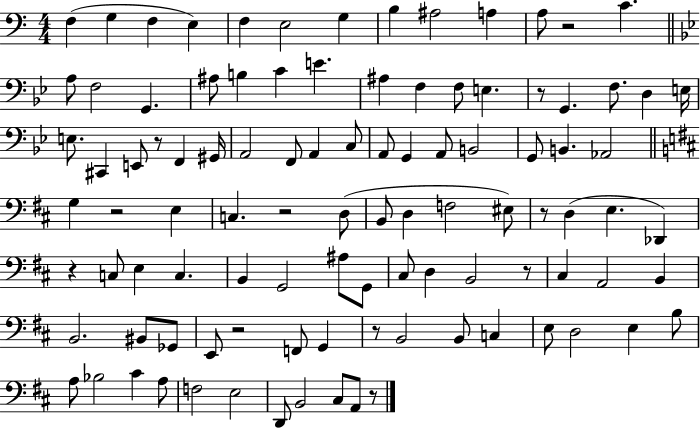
F3/q G3/q F3/q E3/q F3/q E3/h G3/q B3/q A#3/h A3/q A3/e R/h C4/q. A3/e F3/h G2/q. A#3/e B3/q C4/q E4/q. A#3/q F3/q F3/e E3/q. R/e G2/q. F3/e. D3/q E3/s E3/e. C#2/q E2/e R/e F2/q G#2/s A2/h F2/e A2/q C3/e A2/e G2/q A2/e B2/h G2/e B2/q. Ab2/h G3/q R/h E3/q C3/q. R/h D3/e B2/e D3/q F3/h E#3/e R/e D3/q E3/q. Db2/q R/q C3/e E3/q C3/q. B2/q G2/h A#3/e G2/e C#3/e D3/q B2/h R/e C#3/q A2/h B2/q B2/h. B#2/e Gb2/e E2/e R/h F2/e G2/q R/e B2/h B2/e C3/q E3/e D3/h E3/q B3/e A3/e Bb3/h C#4/q A3/e F3/h E3/h D2/e B2/h C#3/e A2/e R/e